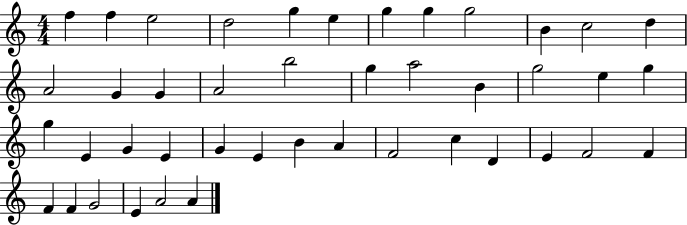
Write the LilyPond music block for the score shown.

{
  \clef treble
  \numericTimeSignature
  \time 4/4
  \key c \major
  f''4 f''4 e''2 | d''2 g''4 e''4 | g''4 g''4 g''2 | b'4 c''2 d''4 | \break a'2 g'4 g'4 | a'2 b''2 | g''4 a''2 b'4 | g''2 e''4 g''4 | \break g''4 e'4 g'4 e'4 | g'4 e'4 b'4 a'4 | f'2 c''4 d'4 | e'4 f'2 f'4 | \break f'4 f'4 g'2 | e'4 a'2 a'4 | \bar "|."
}